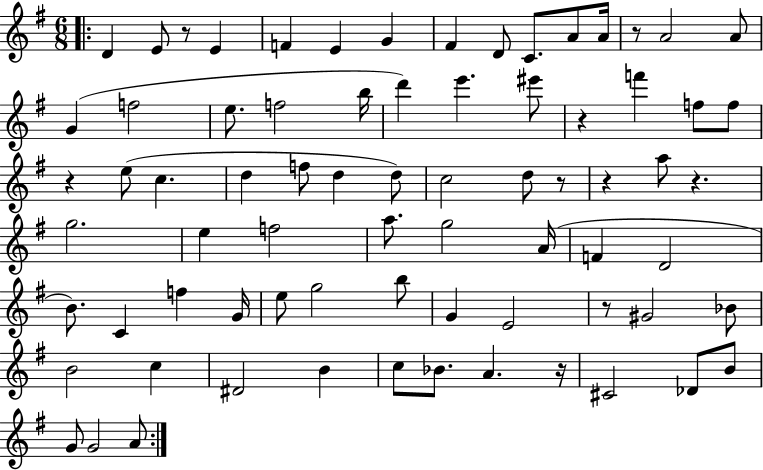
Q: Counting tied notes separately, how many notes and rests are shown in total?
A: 74